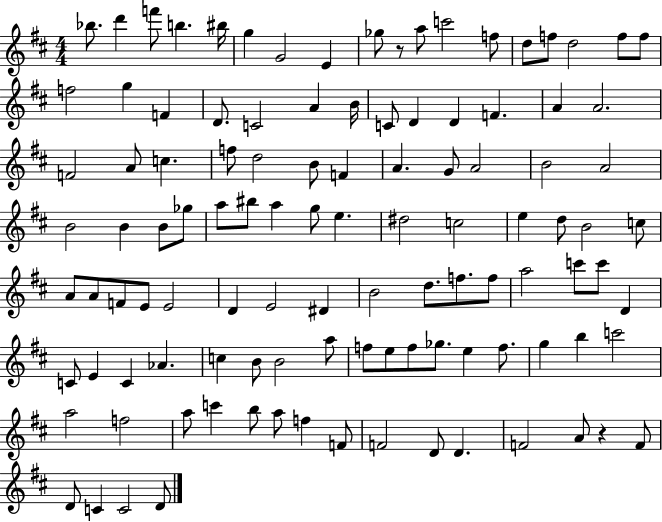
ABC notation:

X:1
T:
M:4/4
L:1/8
K:D
_b3/2 d'2 =f' =b3 ^b/2 | g2 G4 E2 | _g z a =c'4 =f | d =f d4 =f =f |
=f4 g2 =F2 | D3/2 =C4 A2 B/2 | =C D2 D2 =F3 | A2 A6 |
=F4 A =c3 | =f d4 B =F2 | A3 G A4 | B4 A4 |
B4 B2 B _g | a ^b a2 g e3 | ^d4 =c4 | e2 d B4 =c |
A A =F E E4 | D2 E4 ^D2 | B4 d3/2 =f3/2 =f | a4 =c' =c' D2 |
=C E2 =C2 _A3 | =c2 B B4 a | =f e =f _g3/2 e2 =f3/2 | g2 b2 =c'4 |
a4 =f4 | a =c'2 b a =f2 =F | =F4 D D3 | =F4 A z2 =F |
D =C2 =C4 D |]